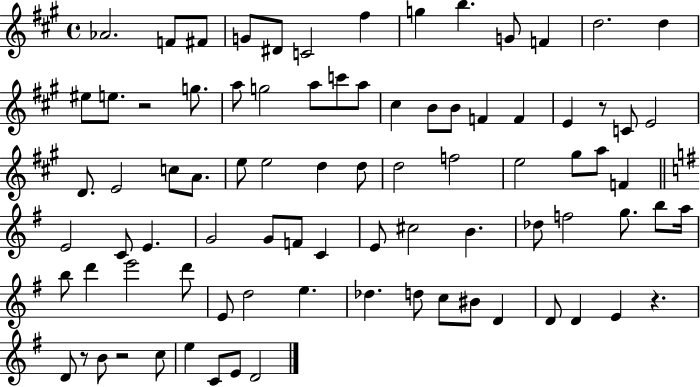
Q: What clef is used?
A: treble